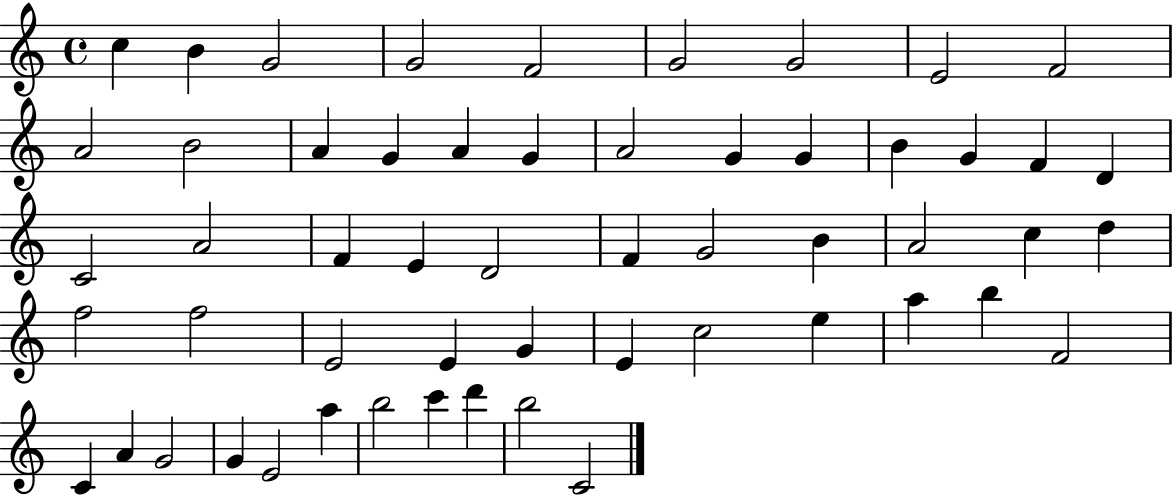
{
  \clef treble
  \time 4/4
  \defaultTimeSignature
  \key c \major
  c''4 b'4 g'2 | g'2 f'2 | g'2 g'2 | e'2 f'2 | \break a'2 b'2 | a'4 g'4 a'4 g'4 | a'2 g'4 g'4 | b'4 g'4 f'4 d'4 | \break c'2 a'2 | f'4 e'4 d'2 | f'4 g'2 b'4 | a'2 c''4 d''4 | \break f''2 f''2 | e'2 e'4 g'4 | e'4 c''2 e''4 | a''4 b''4 f'2 | \break c'4 a'4 g'2 | g'4 e'2 a''4 | b''2 c'''4 d'''4 | b''2 c'2 | \break \bar "|."
}